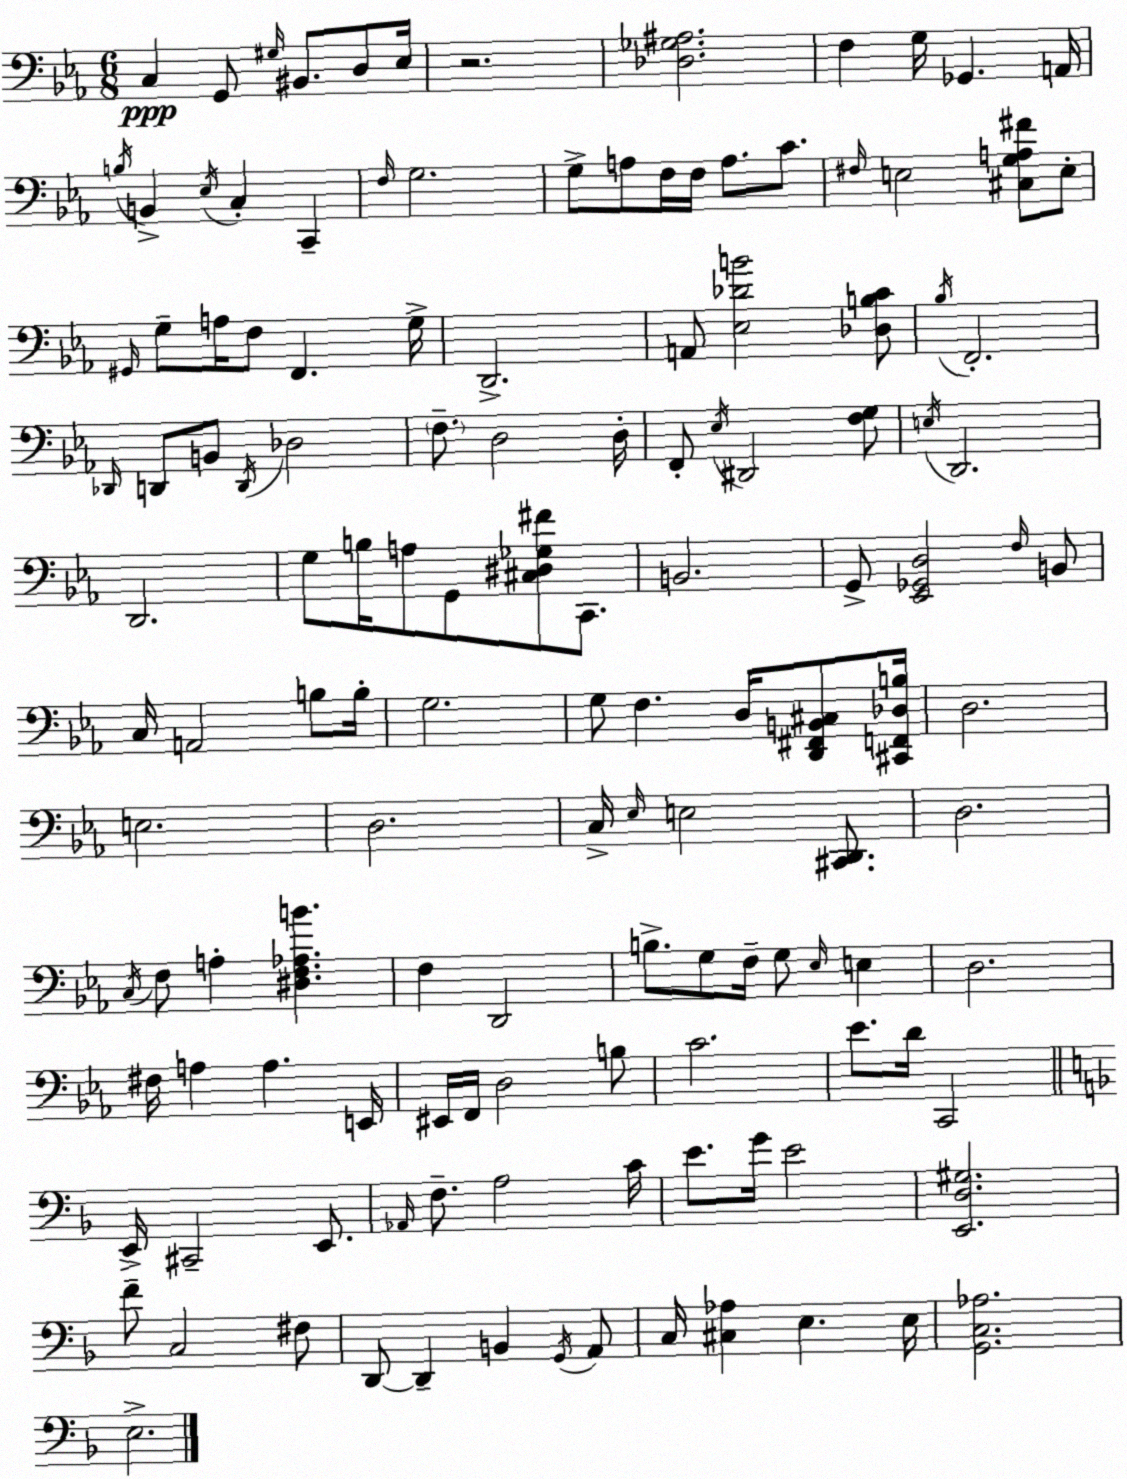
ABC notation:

X:1
T:
M:6/8
L:1/8
K:Eb clef=bass
!ppp!C,2 G,, {^G,/2} ^B,,3/2 D, E,/2 | z6 | [_D,_G,^A,]6 | F,2 G,/2 _G,,3 =A,,/2 |
{/=B,/2} !accent!=B,,2 {/E,/2} .C,2 !tenuto!C,,2 | {F,/2} G,6 | !accent!G, =A, F,/2 F,/2 =A,3/2 C3/2 | {^F,/2} =E,4 [^C,G,=A,^F] .=E, |
{^G,,/2} !tenuto!=G, =A,/2 F, F,,3 !accent!=G,/2 | !accent!D,,6 | =A,, [E,_D=B]4 [_D,=B,C] | {/B,/2} .F,,6 |
{_D,,/2} =D,, =B,, {/=D,,/2} _D,4 | !tenuto!F,3/2 D,4 .D,/2 | .F,, {/E,/2} ^D,,4 [F,G,] | {/=E,/2} D,,6 |
D,,6 | G, =B,/2 =A, G,, [^C,^D,_G,^F] =C,,3/2 | =B,,6 | !accent!G,, [E,,_G,,D,]4 {F,/2} =B,, |
C,/2 =A,,4 =B, .=B,/2 | G,6 | G, F,3 D,/2 [D,,^F,,=B,,^C,] [^C,,=F,,_D,=B,]/2 | D,6 |
=E,6 | D,6 | !accent!C,/2 {E,/2} =E,4 [^C,,D,,]3/2 | D,6 |
{/C,/2} F, .=A,2 [^D,F,_A,=B]3 | F,2 D,,4 | !accent!=B,3/2 G, !tenuto!F,/2 G, {E,/2} =E,2 | D,6 |
^F,/2 =A,2 =A,3 =E,,/2 | ^E,,/2 F,,/2 D,4 =B, | C6 | E3/2 D/2 C,,4 ||
K:F clef=bass
!accent!E,,/2 !tenuto!^C,,4 E,,3/2 | {_A,,/2} !tenuto!F,3/2 =A,4 C/2 | E3/2 G/2 E4 | [E,,D,^G,]6 |
!tenuto!F C,4 ^F, | D,,- !tenuto!D,,2 =B,,2 {/G,,/2} A,, | C,/2 [^C,_A,]2 E,3 E,/2 | [G,,C,_A,]6 |
!accent!E,6 |]